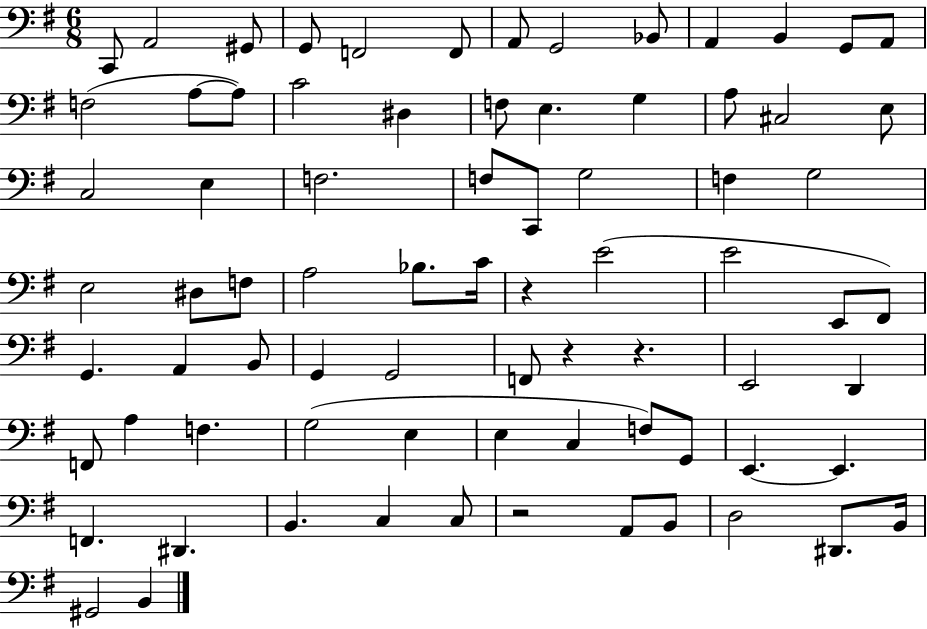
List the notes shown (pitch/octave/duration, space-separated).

C2/e A2/h G#2/e G2/e F2/h F2/e A2/e G2/h Bb2/e A2/q B2/q G2/e A2/e F3/h A3/e A3/e C4/h D#3/q F3/e E3/q. G3/q A3/e C#3/h E3/e C3/h E3/q F3/h. F3/e C2/e G3/h F3/q G3/h E3/h D#3/e F3/e A3/h Bb3/e. C4/s R/q E4/h E4/h E2/e F#2/e G2/q. A2/q B2/e G2/q G2/h F2/e R/q R/q. E2/h D2/q F2/e A3/q F3/q. G3/h E3/q E3/q C3/q F3/e G2/e E2/q. E2/q. F2/q. D#2/q. B2/q. C3/q C3/e R/h A2/e B2/e D3/h D#2/e. B2/s G#2/h B2/q